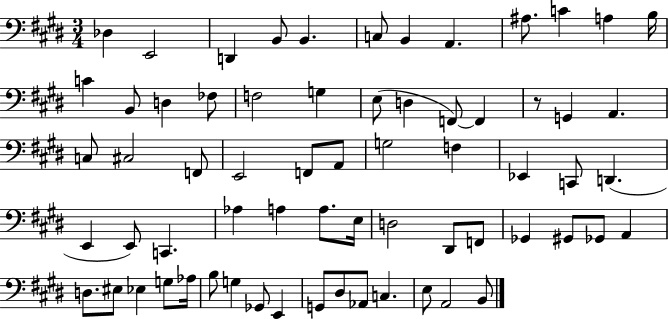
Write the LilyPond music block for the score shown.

{
  \clef bass
  \numericTimeSignature
  \time 3/4
  \key e \major
  des4 e,2 | d,4 b,8 b,4. | c8 b,4 a,4. | ais8. c'4 a4 b16 | \break c'4 b,8 d4 fes8 | f2 g4 | e8( d4 f,8~) f,4 | r8 g,4 a,4. | \break c8 cis2 f,8 | e,2 f,8 a,8 | g2 f4 | ees,4 c,8 d,4.( | \break e,4 e,8) c,4. | aes4 a4 a8. e16 | d2 dis,8 f,8 | ges,4 gis,8 ges,8 a,4 | \break d8. eis8 ees4 g8 aes16 | b8 g4 ges,8 e,4 | g,8 dis8 aes,8 c4. | e8 a,2 b,8 | \break \bar "|."
}